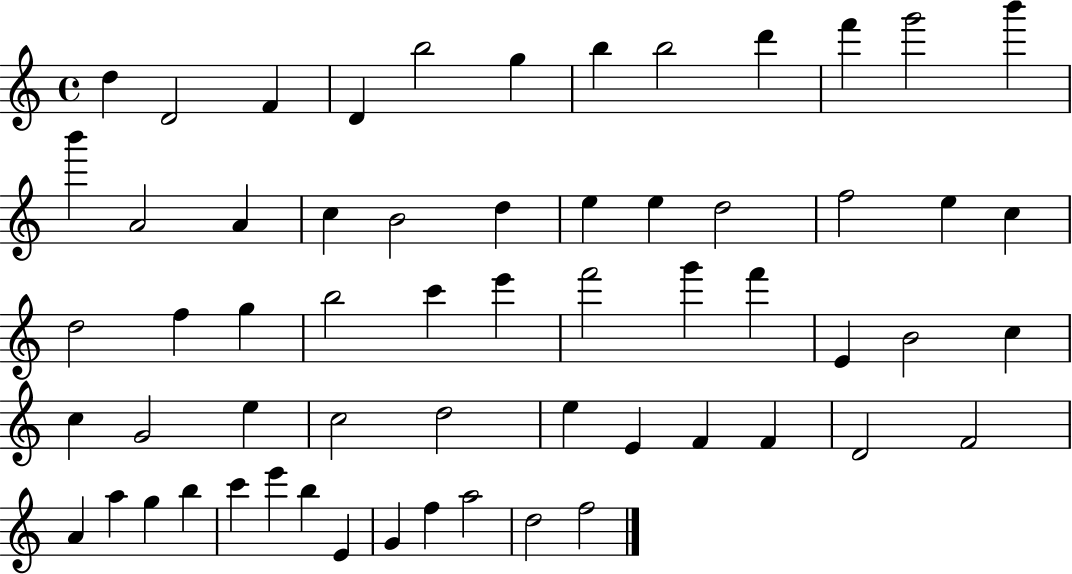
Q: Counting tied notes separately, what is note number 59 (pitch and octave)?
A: D5